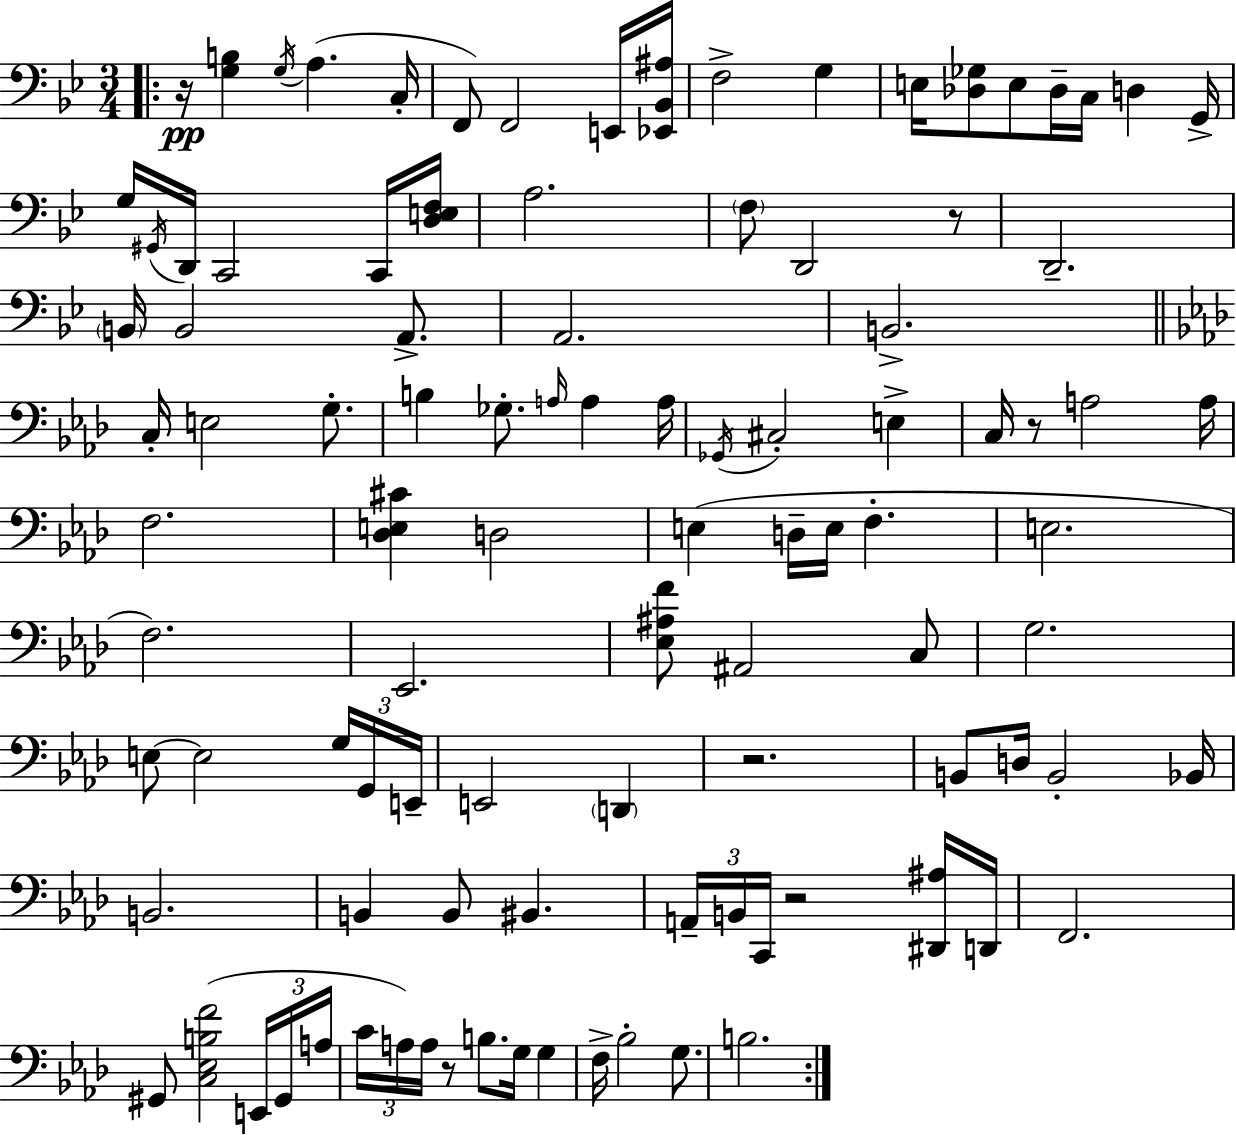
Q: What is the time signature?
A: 3/4